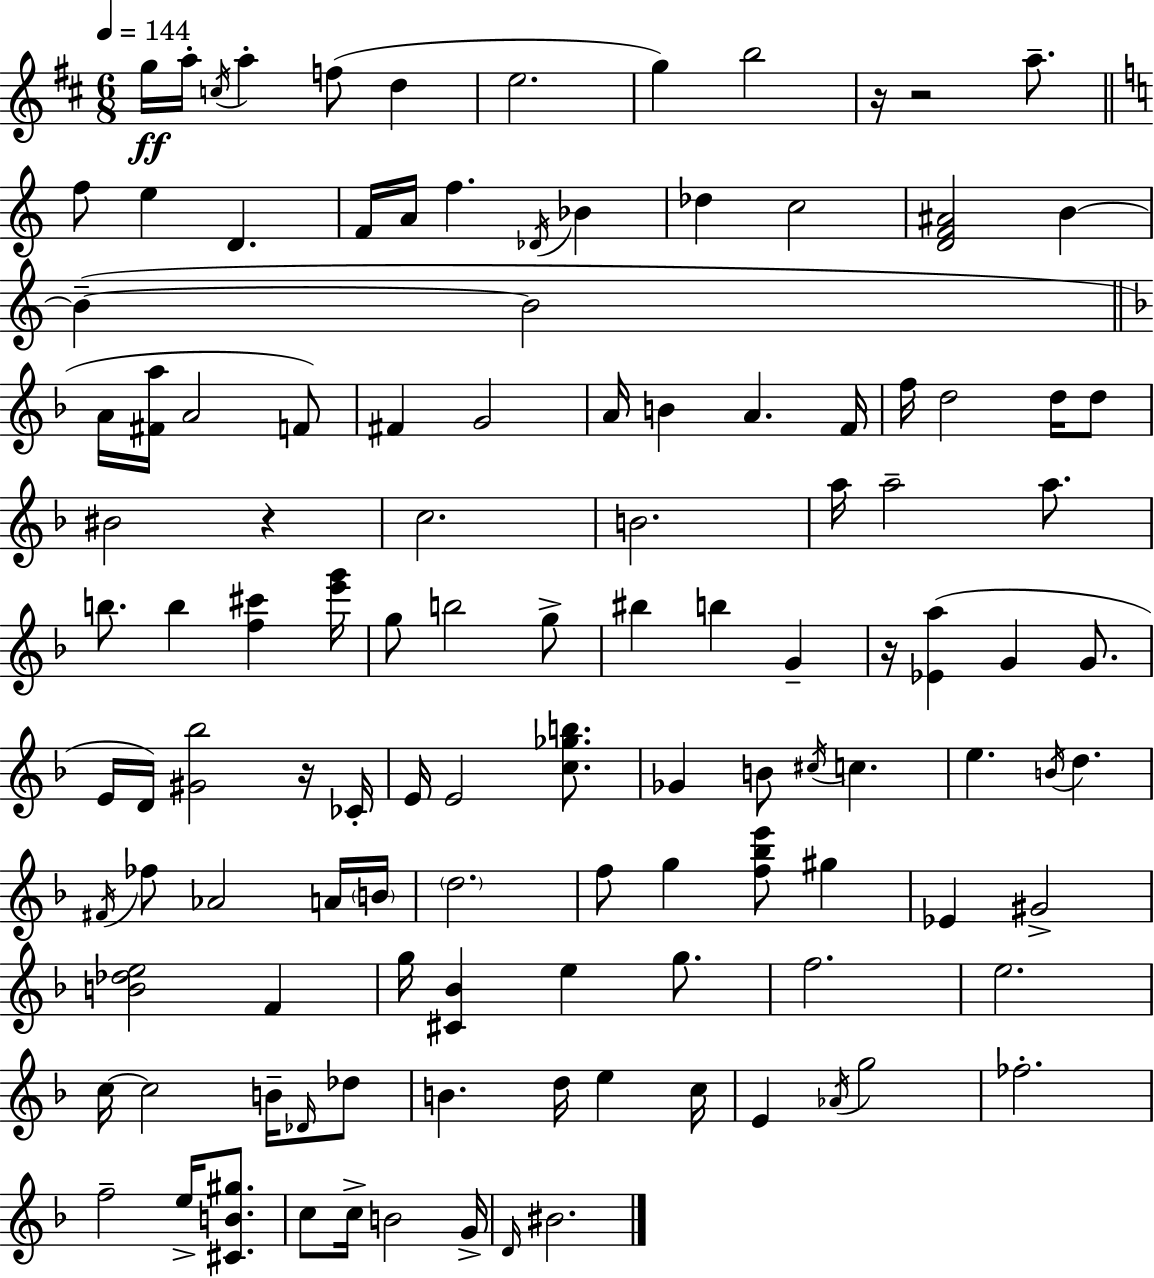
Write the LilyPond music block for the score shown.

{
  \clef treble
  \numericTimeSignature
  \time 6/8
  \key d \major
  \tempo 4 = 144
  g''16\ff a''16-. \acciaccatura { c''16 } a''4-. f''8( d''4 | e''2. | g''4) b''2 | r16 r2 a''8.-- | \break \bar "||" \break \key c \major f''8 e''4 d'4. | f'16 a'16 f''4. \acciaccatura { des'16 } bes'4 | des''4 c''2 | <d' f' ais'>2 b'4~ | \break b'4--~( b'2 | \bar "||" \break \key d \minor a'16 <fis' a''>16 a'2 f'8) | fis'4 g'2 | a'16 b'4 a'4. f'16 | f''16 d''2 d''16 d''8 | \break bis'2 r4 | c''2. | b'2. | a''16 a''2-- a''8. | \break b''8. b''4 <f'' cis'''>4 <e''' g'''>16 | g''8 b''2 g''8-> | bis''4 b''4 g'4-- | r16 <ees' a''>4( g'4 g'8. | \break e'16 d'16) <gis' bes''>2 r16 ces'16-. | e'16 e'2 <c'' ges'' b''>8. | ges'4 b'8 \acciaccatura { cis''16 } c''4. | e''4. \acciaccatura { b'16 } d''4. | \break \acciaccatura { fis'16 } fes''8 aes'2 a'16 \parenthesize b'16 | \parenthesize d''2. | f''8 g''4 <f'' bes'' e'''>8 gis''4 | ees'4 gis'2-> | \break <b' des'' e''>2 f'4 | g''16 <cis' bes'>4 e''4 g''8. | f''2. | e''2. | \break c''16~ c''2 b'16-- \grace { des'16 } des''8 | b'4. d''16 e''4 c''16 | e'4 \acciaccatura { aes'16 } g''2 | fes''2.-. | \break f''2-- e''16-> <cis' b' gis''>8. | c''8 c''16-> b'2 g'16-> | \grace { d'16 } bis'2. | \bar "|."
}